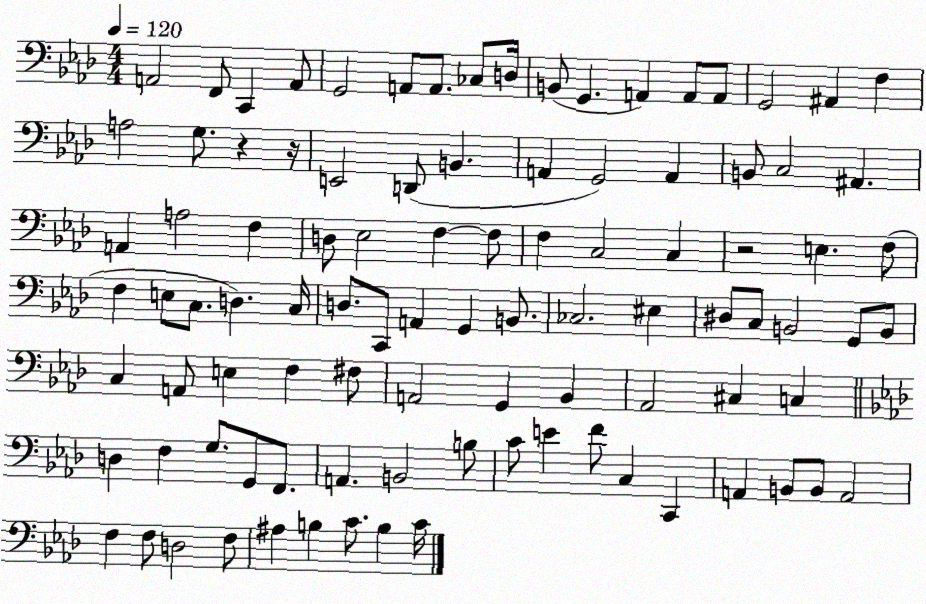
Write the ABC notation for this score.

X:1
T:
M:4/4
L:1/8
Q:1/4=120
K:Ab clef=bass
=A,,4 F,, C,,2 =A,, | G,,4 =A,, =A,,3/2 _C, =D,/2 | (=B,, G,,3 =A,,2) =A,, =A,, | G,,4 ^A,,2 F,2 |
=A,4 G,3/2 z2 z/2 | =E,,4 (=D,, =B,,3 | =A,,2 G,,4) =A,,2 | =B,, C,4 ^A,,3 |
=A,,2 =A,4 F,2 | =D, E,4 F,2- F, | F,2 C,4 C,2 | z4 =E,3 (F, |
F,2 =E, C,3/2 =D,3) C,/2 | =D,3/2 C,, =A,,2 G,,2 =B,,3/2 | _C,6 ^E,2 | ^D, C, =B,,4 G,, =B,, |
C,2 =A,, =E,2 F,2 ^F, | =A,,4 G,,2 B,,2 | A,,4 ^C,2 =C,2 ||
K:Ab clef=bass
=D,2 F,2 G,3/2 G,, F,,3/2 | =A,,3 =B,,4 =B, | C =E2 F C,2 C,,2 | =A,,2 =B,, =B,, =A,,4 |
F,2 F, =D,4 F, | ^A,2 =B,2 C3/2 =B,2 C/2 |]